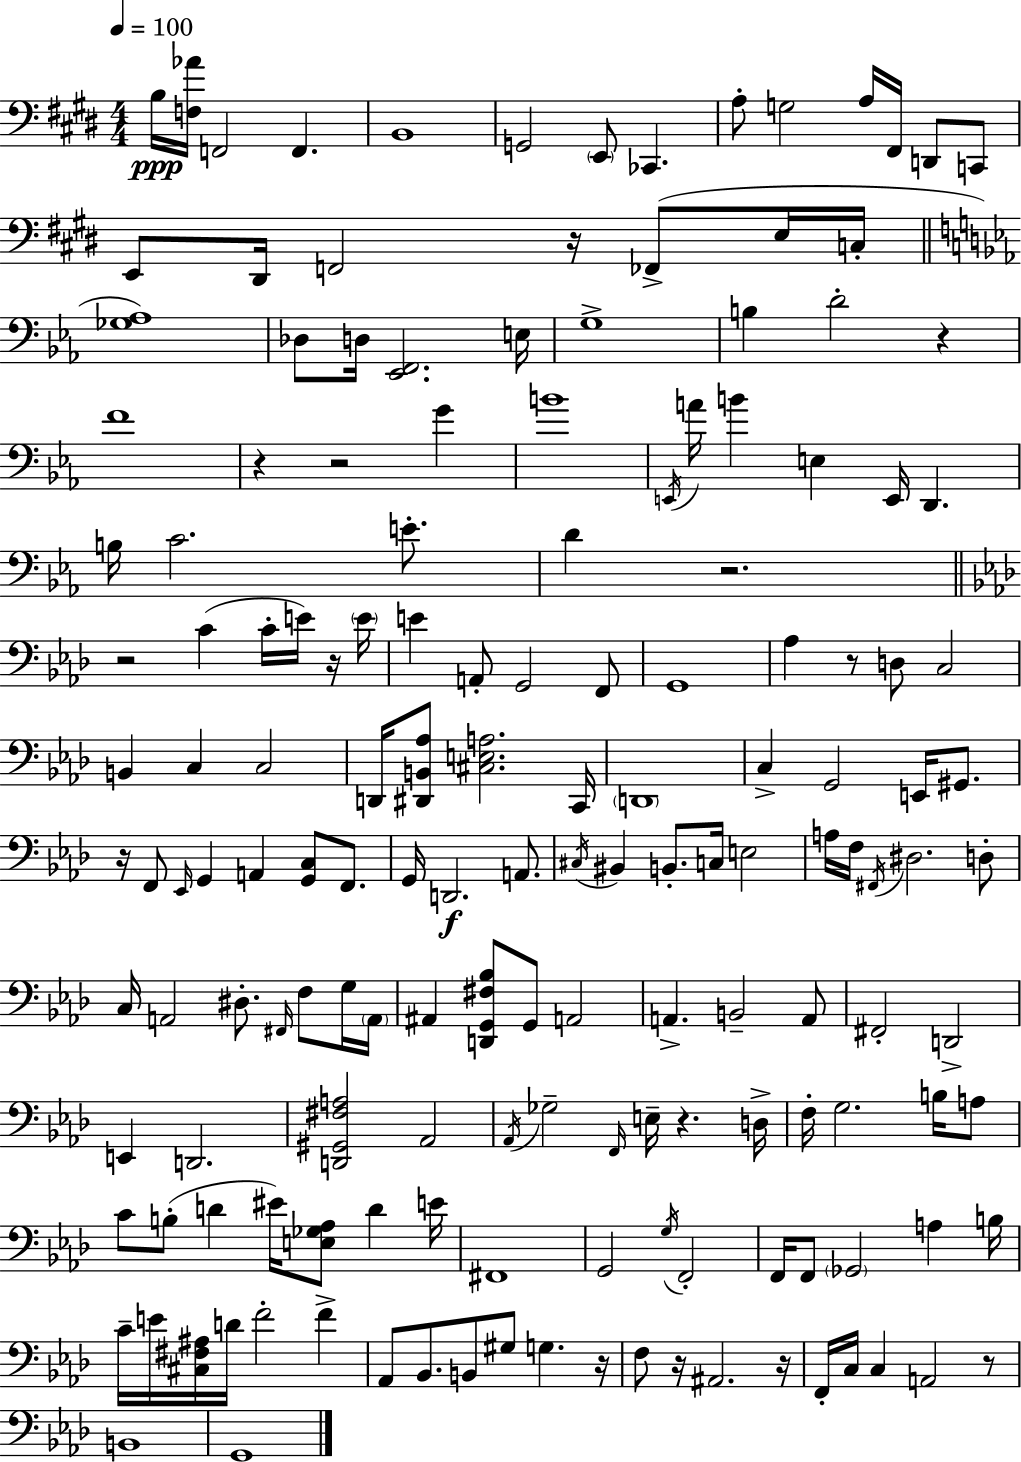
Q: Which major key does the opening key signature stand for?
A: E major